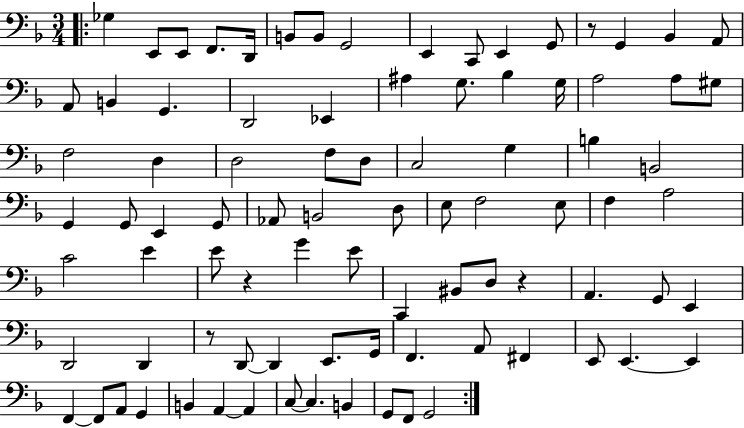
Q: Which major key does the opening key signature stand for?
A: F major